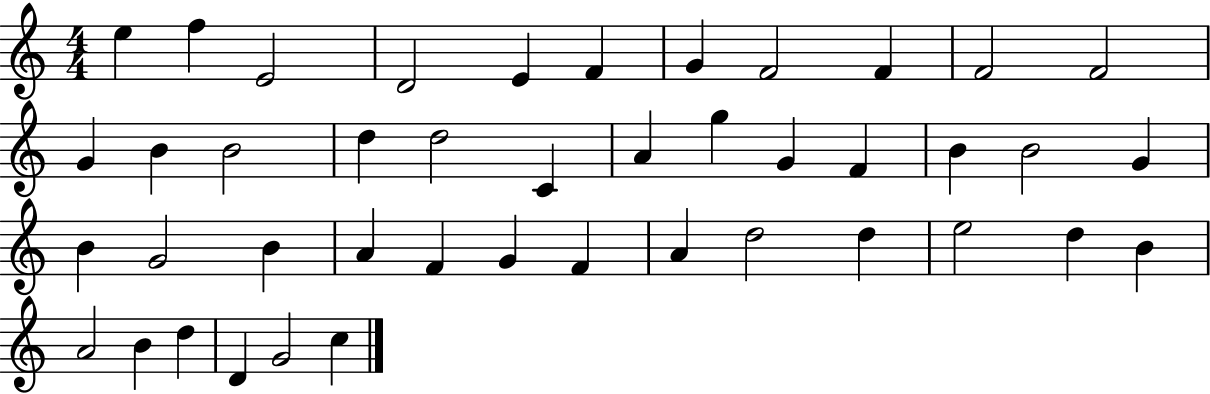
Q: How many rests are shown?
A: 0